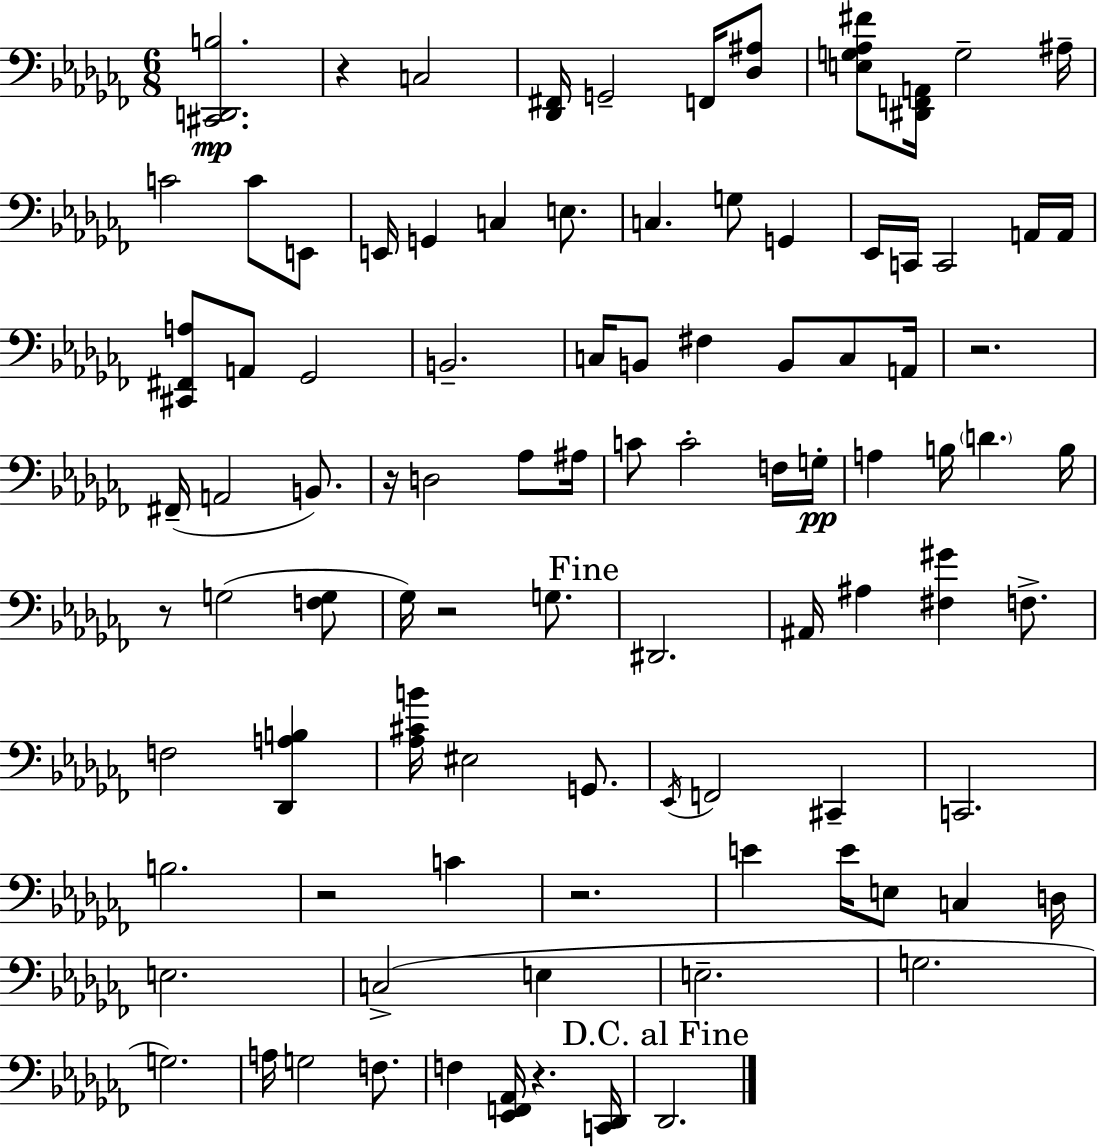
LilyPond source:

{
  \clef bass
  \numericTimeSignature
  \time 6/8
  \key aes \minor
  <cis, d, b>2.\mp | r4 c2 | <des, fis,>16 g,2-- f,16 <des ais>8 | <e g aes fis'>8 <dis, f, a,>16 g2-- ais16-- | \break c'2 c'8 e,8 | e,16 g,4 c4 e8. | c4. g8 g,4 | ees,16 c,16 c,2 a,16 a,16 | \break <cis, fis, a>8 a,8 ges,2 | b,2.-- | c16 b,8 fis4 b,8 c8 a,16 | r2. | \break fis,16--( a,2 b,8.) | r16 d2 aes8 ais16 | c'8 c'2-. f16 g16-.\pp | a4 b16 \parenthesize d'4. b16 | \break r8 g2( <f g>8 | ges16) r2 g8. | \once \override Score.RehearsalMark.break-visibility = #begin-of-line-invisible \once \override Score.RehearsalMark.self-alignment-X = #RIGHT \mark "Fine" dis,2. | ais,16 ais4 <fis gis'>4 f8.-> | \break f2 <des, a b>4 | <aes cis' b'>16 eis2 g,8. | \acciaccatura { ees,16 } f,2 cis,4-- | c,2. | \break b2. | r2 c'4 | r2. | e'4 e'16 e8 c4 d16 | \break e2. | c2->( e4 | e2.-- | g2. | \break g2.) | a16 g2 f8. | f4 <ees, f, aes,>16 r4. <c, des,>16 | des,2. | \break \once \override Score.RehearsalMark.break-visibility = #begin-of-line-invisible \once \override Score.RehearsalMark.self-alignment-X = #RIGHT \mark "D.C. al Fine" \bar "|."
}